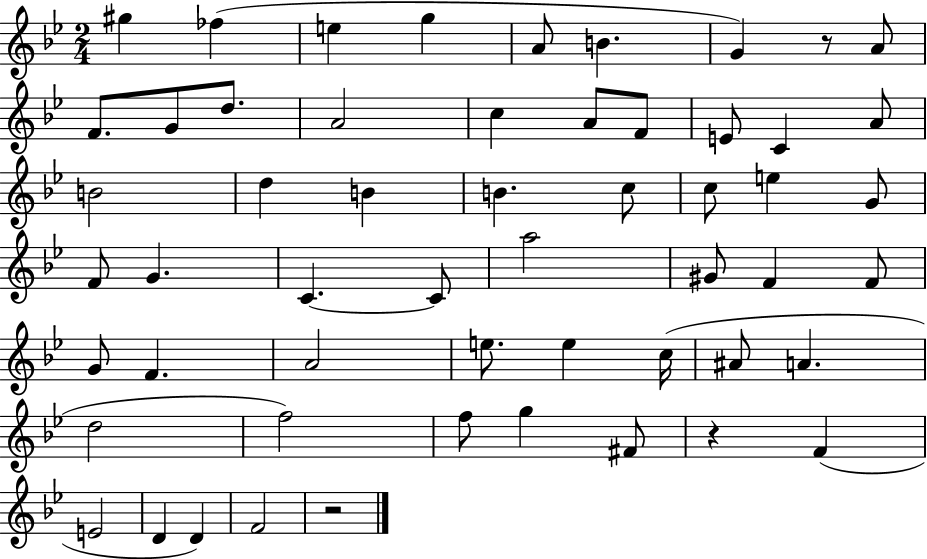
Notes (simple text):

G#5/q Fb5/q E5/q G5/q A4/e B4/q. G4/q R/e A4/e F4/e. G4/e D5/e. A4/h C5/q A4/e F4/e E4/e C4/q A4/e B4/h D5/q B4/q B4/q. C5/e C5/e E5/q G4/e F4/e G4/q. C4/q. C4/e A5/h G#4/e F4/q F4/e G4/e F4/q. A4/h E5/e. E5/q C5/s A#4/e A4/q. D5/h F5/h F5/e G5/q F#4/e R/q F4/q E4/h D4/q D4/q F4/h R/h